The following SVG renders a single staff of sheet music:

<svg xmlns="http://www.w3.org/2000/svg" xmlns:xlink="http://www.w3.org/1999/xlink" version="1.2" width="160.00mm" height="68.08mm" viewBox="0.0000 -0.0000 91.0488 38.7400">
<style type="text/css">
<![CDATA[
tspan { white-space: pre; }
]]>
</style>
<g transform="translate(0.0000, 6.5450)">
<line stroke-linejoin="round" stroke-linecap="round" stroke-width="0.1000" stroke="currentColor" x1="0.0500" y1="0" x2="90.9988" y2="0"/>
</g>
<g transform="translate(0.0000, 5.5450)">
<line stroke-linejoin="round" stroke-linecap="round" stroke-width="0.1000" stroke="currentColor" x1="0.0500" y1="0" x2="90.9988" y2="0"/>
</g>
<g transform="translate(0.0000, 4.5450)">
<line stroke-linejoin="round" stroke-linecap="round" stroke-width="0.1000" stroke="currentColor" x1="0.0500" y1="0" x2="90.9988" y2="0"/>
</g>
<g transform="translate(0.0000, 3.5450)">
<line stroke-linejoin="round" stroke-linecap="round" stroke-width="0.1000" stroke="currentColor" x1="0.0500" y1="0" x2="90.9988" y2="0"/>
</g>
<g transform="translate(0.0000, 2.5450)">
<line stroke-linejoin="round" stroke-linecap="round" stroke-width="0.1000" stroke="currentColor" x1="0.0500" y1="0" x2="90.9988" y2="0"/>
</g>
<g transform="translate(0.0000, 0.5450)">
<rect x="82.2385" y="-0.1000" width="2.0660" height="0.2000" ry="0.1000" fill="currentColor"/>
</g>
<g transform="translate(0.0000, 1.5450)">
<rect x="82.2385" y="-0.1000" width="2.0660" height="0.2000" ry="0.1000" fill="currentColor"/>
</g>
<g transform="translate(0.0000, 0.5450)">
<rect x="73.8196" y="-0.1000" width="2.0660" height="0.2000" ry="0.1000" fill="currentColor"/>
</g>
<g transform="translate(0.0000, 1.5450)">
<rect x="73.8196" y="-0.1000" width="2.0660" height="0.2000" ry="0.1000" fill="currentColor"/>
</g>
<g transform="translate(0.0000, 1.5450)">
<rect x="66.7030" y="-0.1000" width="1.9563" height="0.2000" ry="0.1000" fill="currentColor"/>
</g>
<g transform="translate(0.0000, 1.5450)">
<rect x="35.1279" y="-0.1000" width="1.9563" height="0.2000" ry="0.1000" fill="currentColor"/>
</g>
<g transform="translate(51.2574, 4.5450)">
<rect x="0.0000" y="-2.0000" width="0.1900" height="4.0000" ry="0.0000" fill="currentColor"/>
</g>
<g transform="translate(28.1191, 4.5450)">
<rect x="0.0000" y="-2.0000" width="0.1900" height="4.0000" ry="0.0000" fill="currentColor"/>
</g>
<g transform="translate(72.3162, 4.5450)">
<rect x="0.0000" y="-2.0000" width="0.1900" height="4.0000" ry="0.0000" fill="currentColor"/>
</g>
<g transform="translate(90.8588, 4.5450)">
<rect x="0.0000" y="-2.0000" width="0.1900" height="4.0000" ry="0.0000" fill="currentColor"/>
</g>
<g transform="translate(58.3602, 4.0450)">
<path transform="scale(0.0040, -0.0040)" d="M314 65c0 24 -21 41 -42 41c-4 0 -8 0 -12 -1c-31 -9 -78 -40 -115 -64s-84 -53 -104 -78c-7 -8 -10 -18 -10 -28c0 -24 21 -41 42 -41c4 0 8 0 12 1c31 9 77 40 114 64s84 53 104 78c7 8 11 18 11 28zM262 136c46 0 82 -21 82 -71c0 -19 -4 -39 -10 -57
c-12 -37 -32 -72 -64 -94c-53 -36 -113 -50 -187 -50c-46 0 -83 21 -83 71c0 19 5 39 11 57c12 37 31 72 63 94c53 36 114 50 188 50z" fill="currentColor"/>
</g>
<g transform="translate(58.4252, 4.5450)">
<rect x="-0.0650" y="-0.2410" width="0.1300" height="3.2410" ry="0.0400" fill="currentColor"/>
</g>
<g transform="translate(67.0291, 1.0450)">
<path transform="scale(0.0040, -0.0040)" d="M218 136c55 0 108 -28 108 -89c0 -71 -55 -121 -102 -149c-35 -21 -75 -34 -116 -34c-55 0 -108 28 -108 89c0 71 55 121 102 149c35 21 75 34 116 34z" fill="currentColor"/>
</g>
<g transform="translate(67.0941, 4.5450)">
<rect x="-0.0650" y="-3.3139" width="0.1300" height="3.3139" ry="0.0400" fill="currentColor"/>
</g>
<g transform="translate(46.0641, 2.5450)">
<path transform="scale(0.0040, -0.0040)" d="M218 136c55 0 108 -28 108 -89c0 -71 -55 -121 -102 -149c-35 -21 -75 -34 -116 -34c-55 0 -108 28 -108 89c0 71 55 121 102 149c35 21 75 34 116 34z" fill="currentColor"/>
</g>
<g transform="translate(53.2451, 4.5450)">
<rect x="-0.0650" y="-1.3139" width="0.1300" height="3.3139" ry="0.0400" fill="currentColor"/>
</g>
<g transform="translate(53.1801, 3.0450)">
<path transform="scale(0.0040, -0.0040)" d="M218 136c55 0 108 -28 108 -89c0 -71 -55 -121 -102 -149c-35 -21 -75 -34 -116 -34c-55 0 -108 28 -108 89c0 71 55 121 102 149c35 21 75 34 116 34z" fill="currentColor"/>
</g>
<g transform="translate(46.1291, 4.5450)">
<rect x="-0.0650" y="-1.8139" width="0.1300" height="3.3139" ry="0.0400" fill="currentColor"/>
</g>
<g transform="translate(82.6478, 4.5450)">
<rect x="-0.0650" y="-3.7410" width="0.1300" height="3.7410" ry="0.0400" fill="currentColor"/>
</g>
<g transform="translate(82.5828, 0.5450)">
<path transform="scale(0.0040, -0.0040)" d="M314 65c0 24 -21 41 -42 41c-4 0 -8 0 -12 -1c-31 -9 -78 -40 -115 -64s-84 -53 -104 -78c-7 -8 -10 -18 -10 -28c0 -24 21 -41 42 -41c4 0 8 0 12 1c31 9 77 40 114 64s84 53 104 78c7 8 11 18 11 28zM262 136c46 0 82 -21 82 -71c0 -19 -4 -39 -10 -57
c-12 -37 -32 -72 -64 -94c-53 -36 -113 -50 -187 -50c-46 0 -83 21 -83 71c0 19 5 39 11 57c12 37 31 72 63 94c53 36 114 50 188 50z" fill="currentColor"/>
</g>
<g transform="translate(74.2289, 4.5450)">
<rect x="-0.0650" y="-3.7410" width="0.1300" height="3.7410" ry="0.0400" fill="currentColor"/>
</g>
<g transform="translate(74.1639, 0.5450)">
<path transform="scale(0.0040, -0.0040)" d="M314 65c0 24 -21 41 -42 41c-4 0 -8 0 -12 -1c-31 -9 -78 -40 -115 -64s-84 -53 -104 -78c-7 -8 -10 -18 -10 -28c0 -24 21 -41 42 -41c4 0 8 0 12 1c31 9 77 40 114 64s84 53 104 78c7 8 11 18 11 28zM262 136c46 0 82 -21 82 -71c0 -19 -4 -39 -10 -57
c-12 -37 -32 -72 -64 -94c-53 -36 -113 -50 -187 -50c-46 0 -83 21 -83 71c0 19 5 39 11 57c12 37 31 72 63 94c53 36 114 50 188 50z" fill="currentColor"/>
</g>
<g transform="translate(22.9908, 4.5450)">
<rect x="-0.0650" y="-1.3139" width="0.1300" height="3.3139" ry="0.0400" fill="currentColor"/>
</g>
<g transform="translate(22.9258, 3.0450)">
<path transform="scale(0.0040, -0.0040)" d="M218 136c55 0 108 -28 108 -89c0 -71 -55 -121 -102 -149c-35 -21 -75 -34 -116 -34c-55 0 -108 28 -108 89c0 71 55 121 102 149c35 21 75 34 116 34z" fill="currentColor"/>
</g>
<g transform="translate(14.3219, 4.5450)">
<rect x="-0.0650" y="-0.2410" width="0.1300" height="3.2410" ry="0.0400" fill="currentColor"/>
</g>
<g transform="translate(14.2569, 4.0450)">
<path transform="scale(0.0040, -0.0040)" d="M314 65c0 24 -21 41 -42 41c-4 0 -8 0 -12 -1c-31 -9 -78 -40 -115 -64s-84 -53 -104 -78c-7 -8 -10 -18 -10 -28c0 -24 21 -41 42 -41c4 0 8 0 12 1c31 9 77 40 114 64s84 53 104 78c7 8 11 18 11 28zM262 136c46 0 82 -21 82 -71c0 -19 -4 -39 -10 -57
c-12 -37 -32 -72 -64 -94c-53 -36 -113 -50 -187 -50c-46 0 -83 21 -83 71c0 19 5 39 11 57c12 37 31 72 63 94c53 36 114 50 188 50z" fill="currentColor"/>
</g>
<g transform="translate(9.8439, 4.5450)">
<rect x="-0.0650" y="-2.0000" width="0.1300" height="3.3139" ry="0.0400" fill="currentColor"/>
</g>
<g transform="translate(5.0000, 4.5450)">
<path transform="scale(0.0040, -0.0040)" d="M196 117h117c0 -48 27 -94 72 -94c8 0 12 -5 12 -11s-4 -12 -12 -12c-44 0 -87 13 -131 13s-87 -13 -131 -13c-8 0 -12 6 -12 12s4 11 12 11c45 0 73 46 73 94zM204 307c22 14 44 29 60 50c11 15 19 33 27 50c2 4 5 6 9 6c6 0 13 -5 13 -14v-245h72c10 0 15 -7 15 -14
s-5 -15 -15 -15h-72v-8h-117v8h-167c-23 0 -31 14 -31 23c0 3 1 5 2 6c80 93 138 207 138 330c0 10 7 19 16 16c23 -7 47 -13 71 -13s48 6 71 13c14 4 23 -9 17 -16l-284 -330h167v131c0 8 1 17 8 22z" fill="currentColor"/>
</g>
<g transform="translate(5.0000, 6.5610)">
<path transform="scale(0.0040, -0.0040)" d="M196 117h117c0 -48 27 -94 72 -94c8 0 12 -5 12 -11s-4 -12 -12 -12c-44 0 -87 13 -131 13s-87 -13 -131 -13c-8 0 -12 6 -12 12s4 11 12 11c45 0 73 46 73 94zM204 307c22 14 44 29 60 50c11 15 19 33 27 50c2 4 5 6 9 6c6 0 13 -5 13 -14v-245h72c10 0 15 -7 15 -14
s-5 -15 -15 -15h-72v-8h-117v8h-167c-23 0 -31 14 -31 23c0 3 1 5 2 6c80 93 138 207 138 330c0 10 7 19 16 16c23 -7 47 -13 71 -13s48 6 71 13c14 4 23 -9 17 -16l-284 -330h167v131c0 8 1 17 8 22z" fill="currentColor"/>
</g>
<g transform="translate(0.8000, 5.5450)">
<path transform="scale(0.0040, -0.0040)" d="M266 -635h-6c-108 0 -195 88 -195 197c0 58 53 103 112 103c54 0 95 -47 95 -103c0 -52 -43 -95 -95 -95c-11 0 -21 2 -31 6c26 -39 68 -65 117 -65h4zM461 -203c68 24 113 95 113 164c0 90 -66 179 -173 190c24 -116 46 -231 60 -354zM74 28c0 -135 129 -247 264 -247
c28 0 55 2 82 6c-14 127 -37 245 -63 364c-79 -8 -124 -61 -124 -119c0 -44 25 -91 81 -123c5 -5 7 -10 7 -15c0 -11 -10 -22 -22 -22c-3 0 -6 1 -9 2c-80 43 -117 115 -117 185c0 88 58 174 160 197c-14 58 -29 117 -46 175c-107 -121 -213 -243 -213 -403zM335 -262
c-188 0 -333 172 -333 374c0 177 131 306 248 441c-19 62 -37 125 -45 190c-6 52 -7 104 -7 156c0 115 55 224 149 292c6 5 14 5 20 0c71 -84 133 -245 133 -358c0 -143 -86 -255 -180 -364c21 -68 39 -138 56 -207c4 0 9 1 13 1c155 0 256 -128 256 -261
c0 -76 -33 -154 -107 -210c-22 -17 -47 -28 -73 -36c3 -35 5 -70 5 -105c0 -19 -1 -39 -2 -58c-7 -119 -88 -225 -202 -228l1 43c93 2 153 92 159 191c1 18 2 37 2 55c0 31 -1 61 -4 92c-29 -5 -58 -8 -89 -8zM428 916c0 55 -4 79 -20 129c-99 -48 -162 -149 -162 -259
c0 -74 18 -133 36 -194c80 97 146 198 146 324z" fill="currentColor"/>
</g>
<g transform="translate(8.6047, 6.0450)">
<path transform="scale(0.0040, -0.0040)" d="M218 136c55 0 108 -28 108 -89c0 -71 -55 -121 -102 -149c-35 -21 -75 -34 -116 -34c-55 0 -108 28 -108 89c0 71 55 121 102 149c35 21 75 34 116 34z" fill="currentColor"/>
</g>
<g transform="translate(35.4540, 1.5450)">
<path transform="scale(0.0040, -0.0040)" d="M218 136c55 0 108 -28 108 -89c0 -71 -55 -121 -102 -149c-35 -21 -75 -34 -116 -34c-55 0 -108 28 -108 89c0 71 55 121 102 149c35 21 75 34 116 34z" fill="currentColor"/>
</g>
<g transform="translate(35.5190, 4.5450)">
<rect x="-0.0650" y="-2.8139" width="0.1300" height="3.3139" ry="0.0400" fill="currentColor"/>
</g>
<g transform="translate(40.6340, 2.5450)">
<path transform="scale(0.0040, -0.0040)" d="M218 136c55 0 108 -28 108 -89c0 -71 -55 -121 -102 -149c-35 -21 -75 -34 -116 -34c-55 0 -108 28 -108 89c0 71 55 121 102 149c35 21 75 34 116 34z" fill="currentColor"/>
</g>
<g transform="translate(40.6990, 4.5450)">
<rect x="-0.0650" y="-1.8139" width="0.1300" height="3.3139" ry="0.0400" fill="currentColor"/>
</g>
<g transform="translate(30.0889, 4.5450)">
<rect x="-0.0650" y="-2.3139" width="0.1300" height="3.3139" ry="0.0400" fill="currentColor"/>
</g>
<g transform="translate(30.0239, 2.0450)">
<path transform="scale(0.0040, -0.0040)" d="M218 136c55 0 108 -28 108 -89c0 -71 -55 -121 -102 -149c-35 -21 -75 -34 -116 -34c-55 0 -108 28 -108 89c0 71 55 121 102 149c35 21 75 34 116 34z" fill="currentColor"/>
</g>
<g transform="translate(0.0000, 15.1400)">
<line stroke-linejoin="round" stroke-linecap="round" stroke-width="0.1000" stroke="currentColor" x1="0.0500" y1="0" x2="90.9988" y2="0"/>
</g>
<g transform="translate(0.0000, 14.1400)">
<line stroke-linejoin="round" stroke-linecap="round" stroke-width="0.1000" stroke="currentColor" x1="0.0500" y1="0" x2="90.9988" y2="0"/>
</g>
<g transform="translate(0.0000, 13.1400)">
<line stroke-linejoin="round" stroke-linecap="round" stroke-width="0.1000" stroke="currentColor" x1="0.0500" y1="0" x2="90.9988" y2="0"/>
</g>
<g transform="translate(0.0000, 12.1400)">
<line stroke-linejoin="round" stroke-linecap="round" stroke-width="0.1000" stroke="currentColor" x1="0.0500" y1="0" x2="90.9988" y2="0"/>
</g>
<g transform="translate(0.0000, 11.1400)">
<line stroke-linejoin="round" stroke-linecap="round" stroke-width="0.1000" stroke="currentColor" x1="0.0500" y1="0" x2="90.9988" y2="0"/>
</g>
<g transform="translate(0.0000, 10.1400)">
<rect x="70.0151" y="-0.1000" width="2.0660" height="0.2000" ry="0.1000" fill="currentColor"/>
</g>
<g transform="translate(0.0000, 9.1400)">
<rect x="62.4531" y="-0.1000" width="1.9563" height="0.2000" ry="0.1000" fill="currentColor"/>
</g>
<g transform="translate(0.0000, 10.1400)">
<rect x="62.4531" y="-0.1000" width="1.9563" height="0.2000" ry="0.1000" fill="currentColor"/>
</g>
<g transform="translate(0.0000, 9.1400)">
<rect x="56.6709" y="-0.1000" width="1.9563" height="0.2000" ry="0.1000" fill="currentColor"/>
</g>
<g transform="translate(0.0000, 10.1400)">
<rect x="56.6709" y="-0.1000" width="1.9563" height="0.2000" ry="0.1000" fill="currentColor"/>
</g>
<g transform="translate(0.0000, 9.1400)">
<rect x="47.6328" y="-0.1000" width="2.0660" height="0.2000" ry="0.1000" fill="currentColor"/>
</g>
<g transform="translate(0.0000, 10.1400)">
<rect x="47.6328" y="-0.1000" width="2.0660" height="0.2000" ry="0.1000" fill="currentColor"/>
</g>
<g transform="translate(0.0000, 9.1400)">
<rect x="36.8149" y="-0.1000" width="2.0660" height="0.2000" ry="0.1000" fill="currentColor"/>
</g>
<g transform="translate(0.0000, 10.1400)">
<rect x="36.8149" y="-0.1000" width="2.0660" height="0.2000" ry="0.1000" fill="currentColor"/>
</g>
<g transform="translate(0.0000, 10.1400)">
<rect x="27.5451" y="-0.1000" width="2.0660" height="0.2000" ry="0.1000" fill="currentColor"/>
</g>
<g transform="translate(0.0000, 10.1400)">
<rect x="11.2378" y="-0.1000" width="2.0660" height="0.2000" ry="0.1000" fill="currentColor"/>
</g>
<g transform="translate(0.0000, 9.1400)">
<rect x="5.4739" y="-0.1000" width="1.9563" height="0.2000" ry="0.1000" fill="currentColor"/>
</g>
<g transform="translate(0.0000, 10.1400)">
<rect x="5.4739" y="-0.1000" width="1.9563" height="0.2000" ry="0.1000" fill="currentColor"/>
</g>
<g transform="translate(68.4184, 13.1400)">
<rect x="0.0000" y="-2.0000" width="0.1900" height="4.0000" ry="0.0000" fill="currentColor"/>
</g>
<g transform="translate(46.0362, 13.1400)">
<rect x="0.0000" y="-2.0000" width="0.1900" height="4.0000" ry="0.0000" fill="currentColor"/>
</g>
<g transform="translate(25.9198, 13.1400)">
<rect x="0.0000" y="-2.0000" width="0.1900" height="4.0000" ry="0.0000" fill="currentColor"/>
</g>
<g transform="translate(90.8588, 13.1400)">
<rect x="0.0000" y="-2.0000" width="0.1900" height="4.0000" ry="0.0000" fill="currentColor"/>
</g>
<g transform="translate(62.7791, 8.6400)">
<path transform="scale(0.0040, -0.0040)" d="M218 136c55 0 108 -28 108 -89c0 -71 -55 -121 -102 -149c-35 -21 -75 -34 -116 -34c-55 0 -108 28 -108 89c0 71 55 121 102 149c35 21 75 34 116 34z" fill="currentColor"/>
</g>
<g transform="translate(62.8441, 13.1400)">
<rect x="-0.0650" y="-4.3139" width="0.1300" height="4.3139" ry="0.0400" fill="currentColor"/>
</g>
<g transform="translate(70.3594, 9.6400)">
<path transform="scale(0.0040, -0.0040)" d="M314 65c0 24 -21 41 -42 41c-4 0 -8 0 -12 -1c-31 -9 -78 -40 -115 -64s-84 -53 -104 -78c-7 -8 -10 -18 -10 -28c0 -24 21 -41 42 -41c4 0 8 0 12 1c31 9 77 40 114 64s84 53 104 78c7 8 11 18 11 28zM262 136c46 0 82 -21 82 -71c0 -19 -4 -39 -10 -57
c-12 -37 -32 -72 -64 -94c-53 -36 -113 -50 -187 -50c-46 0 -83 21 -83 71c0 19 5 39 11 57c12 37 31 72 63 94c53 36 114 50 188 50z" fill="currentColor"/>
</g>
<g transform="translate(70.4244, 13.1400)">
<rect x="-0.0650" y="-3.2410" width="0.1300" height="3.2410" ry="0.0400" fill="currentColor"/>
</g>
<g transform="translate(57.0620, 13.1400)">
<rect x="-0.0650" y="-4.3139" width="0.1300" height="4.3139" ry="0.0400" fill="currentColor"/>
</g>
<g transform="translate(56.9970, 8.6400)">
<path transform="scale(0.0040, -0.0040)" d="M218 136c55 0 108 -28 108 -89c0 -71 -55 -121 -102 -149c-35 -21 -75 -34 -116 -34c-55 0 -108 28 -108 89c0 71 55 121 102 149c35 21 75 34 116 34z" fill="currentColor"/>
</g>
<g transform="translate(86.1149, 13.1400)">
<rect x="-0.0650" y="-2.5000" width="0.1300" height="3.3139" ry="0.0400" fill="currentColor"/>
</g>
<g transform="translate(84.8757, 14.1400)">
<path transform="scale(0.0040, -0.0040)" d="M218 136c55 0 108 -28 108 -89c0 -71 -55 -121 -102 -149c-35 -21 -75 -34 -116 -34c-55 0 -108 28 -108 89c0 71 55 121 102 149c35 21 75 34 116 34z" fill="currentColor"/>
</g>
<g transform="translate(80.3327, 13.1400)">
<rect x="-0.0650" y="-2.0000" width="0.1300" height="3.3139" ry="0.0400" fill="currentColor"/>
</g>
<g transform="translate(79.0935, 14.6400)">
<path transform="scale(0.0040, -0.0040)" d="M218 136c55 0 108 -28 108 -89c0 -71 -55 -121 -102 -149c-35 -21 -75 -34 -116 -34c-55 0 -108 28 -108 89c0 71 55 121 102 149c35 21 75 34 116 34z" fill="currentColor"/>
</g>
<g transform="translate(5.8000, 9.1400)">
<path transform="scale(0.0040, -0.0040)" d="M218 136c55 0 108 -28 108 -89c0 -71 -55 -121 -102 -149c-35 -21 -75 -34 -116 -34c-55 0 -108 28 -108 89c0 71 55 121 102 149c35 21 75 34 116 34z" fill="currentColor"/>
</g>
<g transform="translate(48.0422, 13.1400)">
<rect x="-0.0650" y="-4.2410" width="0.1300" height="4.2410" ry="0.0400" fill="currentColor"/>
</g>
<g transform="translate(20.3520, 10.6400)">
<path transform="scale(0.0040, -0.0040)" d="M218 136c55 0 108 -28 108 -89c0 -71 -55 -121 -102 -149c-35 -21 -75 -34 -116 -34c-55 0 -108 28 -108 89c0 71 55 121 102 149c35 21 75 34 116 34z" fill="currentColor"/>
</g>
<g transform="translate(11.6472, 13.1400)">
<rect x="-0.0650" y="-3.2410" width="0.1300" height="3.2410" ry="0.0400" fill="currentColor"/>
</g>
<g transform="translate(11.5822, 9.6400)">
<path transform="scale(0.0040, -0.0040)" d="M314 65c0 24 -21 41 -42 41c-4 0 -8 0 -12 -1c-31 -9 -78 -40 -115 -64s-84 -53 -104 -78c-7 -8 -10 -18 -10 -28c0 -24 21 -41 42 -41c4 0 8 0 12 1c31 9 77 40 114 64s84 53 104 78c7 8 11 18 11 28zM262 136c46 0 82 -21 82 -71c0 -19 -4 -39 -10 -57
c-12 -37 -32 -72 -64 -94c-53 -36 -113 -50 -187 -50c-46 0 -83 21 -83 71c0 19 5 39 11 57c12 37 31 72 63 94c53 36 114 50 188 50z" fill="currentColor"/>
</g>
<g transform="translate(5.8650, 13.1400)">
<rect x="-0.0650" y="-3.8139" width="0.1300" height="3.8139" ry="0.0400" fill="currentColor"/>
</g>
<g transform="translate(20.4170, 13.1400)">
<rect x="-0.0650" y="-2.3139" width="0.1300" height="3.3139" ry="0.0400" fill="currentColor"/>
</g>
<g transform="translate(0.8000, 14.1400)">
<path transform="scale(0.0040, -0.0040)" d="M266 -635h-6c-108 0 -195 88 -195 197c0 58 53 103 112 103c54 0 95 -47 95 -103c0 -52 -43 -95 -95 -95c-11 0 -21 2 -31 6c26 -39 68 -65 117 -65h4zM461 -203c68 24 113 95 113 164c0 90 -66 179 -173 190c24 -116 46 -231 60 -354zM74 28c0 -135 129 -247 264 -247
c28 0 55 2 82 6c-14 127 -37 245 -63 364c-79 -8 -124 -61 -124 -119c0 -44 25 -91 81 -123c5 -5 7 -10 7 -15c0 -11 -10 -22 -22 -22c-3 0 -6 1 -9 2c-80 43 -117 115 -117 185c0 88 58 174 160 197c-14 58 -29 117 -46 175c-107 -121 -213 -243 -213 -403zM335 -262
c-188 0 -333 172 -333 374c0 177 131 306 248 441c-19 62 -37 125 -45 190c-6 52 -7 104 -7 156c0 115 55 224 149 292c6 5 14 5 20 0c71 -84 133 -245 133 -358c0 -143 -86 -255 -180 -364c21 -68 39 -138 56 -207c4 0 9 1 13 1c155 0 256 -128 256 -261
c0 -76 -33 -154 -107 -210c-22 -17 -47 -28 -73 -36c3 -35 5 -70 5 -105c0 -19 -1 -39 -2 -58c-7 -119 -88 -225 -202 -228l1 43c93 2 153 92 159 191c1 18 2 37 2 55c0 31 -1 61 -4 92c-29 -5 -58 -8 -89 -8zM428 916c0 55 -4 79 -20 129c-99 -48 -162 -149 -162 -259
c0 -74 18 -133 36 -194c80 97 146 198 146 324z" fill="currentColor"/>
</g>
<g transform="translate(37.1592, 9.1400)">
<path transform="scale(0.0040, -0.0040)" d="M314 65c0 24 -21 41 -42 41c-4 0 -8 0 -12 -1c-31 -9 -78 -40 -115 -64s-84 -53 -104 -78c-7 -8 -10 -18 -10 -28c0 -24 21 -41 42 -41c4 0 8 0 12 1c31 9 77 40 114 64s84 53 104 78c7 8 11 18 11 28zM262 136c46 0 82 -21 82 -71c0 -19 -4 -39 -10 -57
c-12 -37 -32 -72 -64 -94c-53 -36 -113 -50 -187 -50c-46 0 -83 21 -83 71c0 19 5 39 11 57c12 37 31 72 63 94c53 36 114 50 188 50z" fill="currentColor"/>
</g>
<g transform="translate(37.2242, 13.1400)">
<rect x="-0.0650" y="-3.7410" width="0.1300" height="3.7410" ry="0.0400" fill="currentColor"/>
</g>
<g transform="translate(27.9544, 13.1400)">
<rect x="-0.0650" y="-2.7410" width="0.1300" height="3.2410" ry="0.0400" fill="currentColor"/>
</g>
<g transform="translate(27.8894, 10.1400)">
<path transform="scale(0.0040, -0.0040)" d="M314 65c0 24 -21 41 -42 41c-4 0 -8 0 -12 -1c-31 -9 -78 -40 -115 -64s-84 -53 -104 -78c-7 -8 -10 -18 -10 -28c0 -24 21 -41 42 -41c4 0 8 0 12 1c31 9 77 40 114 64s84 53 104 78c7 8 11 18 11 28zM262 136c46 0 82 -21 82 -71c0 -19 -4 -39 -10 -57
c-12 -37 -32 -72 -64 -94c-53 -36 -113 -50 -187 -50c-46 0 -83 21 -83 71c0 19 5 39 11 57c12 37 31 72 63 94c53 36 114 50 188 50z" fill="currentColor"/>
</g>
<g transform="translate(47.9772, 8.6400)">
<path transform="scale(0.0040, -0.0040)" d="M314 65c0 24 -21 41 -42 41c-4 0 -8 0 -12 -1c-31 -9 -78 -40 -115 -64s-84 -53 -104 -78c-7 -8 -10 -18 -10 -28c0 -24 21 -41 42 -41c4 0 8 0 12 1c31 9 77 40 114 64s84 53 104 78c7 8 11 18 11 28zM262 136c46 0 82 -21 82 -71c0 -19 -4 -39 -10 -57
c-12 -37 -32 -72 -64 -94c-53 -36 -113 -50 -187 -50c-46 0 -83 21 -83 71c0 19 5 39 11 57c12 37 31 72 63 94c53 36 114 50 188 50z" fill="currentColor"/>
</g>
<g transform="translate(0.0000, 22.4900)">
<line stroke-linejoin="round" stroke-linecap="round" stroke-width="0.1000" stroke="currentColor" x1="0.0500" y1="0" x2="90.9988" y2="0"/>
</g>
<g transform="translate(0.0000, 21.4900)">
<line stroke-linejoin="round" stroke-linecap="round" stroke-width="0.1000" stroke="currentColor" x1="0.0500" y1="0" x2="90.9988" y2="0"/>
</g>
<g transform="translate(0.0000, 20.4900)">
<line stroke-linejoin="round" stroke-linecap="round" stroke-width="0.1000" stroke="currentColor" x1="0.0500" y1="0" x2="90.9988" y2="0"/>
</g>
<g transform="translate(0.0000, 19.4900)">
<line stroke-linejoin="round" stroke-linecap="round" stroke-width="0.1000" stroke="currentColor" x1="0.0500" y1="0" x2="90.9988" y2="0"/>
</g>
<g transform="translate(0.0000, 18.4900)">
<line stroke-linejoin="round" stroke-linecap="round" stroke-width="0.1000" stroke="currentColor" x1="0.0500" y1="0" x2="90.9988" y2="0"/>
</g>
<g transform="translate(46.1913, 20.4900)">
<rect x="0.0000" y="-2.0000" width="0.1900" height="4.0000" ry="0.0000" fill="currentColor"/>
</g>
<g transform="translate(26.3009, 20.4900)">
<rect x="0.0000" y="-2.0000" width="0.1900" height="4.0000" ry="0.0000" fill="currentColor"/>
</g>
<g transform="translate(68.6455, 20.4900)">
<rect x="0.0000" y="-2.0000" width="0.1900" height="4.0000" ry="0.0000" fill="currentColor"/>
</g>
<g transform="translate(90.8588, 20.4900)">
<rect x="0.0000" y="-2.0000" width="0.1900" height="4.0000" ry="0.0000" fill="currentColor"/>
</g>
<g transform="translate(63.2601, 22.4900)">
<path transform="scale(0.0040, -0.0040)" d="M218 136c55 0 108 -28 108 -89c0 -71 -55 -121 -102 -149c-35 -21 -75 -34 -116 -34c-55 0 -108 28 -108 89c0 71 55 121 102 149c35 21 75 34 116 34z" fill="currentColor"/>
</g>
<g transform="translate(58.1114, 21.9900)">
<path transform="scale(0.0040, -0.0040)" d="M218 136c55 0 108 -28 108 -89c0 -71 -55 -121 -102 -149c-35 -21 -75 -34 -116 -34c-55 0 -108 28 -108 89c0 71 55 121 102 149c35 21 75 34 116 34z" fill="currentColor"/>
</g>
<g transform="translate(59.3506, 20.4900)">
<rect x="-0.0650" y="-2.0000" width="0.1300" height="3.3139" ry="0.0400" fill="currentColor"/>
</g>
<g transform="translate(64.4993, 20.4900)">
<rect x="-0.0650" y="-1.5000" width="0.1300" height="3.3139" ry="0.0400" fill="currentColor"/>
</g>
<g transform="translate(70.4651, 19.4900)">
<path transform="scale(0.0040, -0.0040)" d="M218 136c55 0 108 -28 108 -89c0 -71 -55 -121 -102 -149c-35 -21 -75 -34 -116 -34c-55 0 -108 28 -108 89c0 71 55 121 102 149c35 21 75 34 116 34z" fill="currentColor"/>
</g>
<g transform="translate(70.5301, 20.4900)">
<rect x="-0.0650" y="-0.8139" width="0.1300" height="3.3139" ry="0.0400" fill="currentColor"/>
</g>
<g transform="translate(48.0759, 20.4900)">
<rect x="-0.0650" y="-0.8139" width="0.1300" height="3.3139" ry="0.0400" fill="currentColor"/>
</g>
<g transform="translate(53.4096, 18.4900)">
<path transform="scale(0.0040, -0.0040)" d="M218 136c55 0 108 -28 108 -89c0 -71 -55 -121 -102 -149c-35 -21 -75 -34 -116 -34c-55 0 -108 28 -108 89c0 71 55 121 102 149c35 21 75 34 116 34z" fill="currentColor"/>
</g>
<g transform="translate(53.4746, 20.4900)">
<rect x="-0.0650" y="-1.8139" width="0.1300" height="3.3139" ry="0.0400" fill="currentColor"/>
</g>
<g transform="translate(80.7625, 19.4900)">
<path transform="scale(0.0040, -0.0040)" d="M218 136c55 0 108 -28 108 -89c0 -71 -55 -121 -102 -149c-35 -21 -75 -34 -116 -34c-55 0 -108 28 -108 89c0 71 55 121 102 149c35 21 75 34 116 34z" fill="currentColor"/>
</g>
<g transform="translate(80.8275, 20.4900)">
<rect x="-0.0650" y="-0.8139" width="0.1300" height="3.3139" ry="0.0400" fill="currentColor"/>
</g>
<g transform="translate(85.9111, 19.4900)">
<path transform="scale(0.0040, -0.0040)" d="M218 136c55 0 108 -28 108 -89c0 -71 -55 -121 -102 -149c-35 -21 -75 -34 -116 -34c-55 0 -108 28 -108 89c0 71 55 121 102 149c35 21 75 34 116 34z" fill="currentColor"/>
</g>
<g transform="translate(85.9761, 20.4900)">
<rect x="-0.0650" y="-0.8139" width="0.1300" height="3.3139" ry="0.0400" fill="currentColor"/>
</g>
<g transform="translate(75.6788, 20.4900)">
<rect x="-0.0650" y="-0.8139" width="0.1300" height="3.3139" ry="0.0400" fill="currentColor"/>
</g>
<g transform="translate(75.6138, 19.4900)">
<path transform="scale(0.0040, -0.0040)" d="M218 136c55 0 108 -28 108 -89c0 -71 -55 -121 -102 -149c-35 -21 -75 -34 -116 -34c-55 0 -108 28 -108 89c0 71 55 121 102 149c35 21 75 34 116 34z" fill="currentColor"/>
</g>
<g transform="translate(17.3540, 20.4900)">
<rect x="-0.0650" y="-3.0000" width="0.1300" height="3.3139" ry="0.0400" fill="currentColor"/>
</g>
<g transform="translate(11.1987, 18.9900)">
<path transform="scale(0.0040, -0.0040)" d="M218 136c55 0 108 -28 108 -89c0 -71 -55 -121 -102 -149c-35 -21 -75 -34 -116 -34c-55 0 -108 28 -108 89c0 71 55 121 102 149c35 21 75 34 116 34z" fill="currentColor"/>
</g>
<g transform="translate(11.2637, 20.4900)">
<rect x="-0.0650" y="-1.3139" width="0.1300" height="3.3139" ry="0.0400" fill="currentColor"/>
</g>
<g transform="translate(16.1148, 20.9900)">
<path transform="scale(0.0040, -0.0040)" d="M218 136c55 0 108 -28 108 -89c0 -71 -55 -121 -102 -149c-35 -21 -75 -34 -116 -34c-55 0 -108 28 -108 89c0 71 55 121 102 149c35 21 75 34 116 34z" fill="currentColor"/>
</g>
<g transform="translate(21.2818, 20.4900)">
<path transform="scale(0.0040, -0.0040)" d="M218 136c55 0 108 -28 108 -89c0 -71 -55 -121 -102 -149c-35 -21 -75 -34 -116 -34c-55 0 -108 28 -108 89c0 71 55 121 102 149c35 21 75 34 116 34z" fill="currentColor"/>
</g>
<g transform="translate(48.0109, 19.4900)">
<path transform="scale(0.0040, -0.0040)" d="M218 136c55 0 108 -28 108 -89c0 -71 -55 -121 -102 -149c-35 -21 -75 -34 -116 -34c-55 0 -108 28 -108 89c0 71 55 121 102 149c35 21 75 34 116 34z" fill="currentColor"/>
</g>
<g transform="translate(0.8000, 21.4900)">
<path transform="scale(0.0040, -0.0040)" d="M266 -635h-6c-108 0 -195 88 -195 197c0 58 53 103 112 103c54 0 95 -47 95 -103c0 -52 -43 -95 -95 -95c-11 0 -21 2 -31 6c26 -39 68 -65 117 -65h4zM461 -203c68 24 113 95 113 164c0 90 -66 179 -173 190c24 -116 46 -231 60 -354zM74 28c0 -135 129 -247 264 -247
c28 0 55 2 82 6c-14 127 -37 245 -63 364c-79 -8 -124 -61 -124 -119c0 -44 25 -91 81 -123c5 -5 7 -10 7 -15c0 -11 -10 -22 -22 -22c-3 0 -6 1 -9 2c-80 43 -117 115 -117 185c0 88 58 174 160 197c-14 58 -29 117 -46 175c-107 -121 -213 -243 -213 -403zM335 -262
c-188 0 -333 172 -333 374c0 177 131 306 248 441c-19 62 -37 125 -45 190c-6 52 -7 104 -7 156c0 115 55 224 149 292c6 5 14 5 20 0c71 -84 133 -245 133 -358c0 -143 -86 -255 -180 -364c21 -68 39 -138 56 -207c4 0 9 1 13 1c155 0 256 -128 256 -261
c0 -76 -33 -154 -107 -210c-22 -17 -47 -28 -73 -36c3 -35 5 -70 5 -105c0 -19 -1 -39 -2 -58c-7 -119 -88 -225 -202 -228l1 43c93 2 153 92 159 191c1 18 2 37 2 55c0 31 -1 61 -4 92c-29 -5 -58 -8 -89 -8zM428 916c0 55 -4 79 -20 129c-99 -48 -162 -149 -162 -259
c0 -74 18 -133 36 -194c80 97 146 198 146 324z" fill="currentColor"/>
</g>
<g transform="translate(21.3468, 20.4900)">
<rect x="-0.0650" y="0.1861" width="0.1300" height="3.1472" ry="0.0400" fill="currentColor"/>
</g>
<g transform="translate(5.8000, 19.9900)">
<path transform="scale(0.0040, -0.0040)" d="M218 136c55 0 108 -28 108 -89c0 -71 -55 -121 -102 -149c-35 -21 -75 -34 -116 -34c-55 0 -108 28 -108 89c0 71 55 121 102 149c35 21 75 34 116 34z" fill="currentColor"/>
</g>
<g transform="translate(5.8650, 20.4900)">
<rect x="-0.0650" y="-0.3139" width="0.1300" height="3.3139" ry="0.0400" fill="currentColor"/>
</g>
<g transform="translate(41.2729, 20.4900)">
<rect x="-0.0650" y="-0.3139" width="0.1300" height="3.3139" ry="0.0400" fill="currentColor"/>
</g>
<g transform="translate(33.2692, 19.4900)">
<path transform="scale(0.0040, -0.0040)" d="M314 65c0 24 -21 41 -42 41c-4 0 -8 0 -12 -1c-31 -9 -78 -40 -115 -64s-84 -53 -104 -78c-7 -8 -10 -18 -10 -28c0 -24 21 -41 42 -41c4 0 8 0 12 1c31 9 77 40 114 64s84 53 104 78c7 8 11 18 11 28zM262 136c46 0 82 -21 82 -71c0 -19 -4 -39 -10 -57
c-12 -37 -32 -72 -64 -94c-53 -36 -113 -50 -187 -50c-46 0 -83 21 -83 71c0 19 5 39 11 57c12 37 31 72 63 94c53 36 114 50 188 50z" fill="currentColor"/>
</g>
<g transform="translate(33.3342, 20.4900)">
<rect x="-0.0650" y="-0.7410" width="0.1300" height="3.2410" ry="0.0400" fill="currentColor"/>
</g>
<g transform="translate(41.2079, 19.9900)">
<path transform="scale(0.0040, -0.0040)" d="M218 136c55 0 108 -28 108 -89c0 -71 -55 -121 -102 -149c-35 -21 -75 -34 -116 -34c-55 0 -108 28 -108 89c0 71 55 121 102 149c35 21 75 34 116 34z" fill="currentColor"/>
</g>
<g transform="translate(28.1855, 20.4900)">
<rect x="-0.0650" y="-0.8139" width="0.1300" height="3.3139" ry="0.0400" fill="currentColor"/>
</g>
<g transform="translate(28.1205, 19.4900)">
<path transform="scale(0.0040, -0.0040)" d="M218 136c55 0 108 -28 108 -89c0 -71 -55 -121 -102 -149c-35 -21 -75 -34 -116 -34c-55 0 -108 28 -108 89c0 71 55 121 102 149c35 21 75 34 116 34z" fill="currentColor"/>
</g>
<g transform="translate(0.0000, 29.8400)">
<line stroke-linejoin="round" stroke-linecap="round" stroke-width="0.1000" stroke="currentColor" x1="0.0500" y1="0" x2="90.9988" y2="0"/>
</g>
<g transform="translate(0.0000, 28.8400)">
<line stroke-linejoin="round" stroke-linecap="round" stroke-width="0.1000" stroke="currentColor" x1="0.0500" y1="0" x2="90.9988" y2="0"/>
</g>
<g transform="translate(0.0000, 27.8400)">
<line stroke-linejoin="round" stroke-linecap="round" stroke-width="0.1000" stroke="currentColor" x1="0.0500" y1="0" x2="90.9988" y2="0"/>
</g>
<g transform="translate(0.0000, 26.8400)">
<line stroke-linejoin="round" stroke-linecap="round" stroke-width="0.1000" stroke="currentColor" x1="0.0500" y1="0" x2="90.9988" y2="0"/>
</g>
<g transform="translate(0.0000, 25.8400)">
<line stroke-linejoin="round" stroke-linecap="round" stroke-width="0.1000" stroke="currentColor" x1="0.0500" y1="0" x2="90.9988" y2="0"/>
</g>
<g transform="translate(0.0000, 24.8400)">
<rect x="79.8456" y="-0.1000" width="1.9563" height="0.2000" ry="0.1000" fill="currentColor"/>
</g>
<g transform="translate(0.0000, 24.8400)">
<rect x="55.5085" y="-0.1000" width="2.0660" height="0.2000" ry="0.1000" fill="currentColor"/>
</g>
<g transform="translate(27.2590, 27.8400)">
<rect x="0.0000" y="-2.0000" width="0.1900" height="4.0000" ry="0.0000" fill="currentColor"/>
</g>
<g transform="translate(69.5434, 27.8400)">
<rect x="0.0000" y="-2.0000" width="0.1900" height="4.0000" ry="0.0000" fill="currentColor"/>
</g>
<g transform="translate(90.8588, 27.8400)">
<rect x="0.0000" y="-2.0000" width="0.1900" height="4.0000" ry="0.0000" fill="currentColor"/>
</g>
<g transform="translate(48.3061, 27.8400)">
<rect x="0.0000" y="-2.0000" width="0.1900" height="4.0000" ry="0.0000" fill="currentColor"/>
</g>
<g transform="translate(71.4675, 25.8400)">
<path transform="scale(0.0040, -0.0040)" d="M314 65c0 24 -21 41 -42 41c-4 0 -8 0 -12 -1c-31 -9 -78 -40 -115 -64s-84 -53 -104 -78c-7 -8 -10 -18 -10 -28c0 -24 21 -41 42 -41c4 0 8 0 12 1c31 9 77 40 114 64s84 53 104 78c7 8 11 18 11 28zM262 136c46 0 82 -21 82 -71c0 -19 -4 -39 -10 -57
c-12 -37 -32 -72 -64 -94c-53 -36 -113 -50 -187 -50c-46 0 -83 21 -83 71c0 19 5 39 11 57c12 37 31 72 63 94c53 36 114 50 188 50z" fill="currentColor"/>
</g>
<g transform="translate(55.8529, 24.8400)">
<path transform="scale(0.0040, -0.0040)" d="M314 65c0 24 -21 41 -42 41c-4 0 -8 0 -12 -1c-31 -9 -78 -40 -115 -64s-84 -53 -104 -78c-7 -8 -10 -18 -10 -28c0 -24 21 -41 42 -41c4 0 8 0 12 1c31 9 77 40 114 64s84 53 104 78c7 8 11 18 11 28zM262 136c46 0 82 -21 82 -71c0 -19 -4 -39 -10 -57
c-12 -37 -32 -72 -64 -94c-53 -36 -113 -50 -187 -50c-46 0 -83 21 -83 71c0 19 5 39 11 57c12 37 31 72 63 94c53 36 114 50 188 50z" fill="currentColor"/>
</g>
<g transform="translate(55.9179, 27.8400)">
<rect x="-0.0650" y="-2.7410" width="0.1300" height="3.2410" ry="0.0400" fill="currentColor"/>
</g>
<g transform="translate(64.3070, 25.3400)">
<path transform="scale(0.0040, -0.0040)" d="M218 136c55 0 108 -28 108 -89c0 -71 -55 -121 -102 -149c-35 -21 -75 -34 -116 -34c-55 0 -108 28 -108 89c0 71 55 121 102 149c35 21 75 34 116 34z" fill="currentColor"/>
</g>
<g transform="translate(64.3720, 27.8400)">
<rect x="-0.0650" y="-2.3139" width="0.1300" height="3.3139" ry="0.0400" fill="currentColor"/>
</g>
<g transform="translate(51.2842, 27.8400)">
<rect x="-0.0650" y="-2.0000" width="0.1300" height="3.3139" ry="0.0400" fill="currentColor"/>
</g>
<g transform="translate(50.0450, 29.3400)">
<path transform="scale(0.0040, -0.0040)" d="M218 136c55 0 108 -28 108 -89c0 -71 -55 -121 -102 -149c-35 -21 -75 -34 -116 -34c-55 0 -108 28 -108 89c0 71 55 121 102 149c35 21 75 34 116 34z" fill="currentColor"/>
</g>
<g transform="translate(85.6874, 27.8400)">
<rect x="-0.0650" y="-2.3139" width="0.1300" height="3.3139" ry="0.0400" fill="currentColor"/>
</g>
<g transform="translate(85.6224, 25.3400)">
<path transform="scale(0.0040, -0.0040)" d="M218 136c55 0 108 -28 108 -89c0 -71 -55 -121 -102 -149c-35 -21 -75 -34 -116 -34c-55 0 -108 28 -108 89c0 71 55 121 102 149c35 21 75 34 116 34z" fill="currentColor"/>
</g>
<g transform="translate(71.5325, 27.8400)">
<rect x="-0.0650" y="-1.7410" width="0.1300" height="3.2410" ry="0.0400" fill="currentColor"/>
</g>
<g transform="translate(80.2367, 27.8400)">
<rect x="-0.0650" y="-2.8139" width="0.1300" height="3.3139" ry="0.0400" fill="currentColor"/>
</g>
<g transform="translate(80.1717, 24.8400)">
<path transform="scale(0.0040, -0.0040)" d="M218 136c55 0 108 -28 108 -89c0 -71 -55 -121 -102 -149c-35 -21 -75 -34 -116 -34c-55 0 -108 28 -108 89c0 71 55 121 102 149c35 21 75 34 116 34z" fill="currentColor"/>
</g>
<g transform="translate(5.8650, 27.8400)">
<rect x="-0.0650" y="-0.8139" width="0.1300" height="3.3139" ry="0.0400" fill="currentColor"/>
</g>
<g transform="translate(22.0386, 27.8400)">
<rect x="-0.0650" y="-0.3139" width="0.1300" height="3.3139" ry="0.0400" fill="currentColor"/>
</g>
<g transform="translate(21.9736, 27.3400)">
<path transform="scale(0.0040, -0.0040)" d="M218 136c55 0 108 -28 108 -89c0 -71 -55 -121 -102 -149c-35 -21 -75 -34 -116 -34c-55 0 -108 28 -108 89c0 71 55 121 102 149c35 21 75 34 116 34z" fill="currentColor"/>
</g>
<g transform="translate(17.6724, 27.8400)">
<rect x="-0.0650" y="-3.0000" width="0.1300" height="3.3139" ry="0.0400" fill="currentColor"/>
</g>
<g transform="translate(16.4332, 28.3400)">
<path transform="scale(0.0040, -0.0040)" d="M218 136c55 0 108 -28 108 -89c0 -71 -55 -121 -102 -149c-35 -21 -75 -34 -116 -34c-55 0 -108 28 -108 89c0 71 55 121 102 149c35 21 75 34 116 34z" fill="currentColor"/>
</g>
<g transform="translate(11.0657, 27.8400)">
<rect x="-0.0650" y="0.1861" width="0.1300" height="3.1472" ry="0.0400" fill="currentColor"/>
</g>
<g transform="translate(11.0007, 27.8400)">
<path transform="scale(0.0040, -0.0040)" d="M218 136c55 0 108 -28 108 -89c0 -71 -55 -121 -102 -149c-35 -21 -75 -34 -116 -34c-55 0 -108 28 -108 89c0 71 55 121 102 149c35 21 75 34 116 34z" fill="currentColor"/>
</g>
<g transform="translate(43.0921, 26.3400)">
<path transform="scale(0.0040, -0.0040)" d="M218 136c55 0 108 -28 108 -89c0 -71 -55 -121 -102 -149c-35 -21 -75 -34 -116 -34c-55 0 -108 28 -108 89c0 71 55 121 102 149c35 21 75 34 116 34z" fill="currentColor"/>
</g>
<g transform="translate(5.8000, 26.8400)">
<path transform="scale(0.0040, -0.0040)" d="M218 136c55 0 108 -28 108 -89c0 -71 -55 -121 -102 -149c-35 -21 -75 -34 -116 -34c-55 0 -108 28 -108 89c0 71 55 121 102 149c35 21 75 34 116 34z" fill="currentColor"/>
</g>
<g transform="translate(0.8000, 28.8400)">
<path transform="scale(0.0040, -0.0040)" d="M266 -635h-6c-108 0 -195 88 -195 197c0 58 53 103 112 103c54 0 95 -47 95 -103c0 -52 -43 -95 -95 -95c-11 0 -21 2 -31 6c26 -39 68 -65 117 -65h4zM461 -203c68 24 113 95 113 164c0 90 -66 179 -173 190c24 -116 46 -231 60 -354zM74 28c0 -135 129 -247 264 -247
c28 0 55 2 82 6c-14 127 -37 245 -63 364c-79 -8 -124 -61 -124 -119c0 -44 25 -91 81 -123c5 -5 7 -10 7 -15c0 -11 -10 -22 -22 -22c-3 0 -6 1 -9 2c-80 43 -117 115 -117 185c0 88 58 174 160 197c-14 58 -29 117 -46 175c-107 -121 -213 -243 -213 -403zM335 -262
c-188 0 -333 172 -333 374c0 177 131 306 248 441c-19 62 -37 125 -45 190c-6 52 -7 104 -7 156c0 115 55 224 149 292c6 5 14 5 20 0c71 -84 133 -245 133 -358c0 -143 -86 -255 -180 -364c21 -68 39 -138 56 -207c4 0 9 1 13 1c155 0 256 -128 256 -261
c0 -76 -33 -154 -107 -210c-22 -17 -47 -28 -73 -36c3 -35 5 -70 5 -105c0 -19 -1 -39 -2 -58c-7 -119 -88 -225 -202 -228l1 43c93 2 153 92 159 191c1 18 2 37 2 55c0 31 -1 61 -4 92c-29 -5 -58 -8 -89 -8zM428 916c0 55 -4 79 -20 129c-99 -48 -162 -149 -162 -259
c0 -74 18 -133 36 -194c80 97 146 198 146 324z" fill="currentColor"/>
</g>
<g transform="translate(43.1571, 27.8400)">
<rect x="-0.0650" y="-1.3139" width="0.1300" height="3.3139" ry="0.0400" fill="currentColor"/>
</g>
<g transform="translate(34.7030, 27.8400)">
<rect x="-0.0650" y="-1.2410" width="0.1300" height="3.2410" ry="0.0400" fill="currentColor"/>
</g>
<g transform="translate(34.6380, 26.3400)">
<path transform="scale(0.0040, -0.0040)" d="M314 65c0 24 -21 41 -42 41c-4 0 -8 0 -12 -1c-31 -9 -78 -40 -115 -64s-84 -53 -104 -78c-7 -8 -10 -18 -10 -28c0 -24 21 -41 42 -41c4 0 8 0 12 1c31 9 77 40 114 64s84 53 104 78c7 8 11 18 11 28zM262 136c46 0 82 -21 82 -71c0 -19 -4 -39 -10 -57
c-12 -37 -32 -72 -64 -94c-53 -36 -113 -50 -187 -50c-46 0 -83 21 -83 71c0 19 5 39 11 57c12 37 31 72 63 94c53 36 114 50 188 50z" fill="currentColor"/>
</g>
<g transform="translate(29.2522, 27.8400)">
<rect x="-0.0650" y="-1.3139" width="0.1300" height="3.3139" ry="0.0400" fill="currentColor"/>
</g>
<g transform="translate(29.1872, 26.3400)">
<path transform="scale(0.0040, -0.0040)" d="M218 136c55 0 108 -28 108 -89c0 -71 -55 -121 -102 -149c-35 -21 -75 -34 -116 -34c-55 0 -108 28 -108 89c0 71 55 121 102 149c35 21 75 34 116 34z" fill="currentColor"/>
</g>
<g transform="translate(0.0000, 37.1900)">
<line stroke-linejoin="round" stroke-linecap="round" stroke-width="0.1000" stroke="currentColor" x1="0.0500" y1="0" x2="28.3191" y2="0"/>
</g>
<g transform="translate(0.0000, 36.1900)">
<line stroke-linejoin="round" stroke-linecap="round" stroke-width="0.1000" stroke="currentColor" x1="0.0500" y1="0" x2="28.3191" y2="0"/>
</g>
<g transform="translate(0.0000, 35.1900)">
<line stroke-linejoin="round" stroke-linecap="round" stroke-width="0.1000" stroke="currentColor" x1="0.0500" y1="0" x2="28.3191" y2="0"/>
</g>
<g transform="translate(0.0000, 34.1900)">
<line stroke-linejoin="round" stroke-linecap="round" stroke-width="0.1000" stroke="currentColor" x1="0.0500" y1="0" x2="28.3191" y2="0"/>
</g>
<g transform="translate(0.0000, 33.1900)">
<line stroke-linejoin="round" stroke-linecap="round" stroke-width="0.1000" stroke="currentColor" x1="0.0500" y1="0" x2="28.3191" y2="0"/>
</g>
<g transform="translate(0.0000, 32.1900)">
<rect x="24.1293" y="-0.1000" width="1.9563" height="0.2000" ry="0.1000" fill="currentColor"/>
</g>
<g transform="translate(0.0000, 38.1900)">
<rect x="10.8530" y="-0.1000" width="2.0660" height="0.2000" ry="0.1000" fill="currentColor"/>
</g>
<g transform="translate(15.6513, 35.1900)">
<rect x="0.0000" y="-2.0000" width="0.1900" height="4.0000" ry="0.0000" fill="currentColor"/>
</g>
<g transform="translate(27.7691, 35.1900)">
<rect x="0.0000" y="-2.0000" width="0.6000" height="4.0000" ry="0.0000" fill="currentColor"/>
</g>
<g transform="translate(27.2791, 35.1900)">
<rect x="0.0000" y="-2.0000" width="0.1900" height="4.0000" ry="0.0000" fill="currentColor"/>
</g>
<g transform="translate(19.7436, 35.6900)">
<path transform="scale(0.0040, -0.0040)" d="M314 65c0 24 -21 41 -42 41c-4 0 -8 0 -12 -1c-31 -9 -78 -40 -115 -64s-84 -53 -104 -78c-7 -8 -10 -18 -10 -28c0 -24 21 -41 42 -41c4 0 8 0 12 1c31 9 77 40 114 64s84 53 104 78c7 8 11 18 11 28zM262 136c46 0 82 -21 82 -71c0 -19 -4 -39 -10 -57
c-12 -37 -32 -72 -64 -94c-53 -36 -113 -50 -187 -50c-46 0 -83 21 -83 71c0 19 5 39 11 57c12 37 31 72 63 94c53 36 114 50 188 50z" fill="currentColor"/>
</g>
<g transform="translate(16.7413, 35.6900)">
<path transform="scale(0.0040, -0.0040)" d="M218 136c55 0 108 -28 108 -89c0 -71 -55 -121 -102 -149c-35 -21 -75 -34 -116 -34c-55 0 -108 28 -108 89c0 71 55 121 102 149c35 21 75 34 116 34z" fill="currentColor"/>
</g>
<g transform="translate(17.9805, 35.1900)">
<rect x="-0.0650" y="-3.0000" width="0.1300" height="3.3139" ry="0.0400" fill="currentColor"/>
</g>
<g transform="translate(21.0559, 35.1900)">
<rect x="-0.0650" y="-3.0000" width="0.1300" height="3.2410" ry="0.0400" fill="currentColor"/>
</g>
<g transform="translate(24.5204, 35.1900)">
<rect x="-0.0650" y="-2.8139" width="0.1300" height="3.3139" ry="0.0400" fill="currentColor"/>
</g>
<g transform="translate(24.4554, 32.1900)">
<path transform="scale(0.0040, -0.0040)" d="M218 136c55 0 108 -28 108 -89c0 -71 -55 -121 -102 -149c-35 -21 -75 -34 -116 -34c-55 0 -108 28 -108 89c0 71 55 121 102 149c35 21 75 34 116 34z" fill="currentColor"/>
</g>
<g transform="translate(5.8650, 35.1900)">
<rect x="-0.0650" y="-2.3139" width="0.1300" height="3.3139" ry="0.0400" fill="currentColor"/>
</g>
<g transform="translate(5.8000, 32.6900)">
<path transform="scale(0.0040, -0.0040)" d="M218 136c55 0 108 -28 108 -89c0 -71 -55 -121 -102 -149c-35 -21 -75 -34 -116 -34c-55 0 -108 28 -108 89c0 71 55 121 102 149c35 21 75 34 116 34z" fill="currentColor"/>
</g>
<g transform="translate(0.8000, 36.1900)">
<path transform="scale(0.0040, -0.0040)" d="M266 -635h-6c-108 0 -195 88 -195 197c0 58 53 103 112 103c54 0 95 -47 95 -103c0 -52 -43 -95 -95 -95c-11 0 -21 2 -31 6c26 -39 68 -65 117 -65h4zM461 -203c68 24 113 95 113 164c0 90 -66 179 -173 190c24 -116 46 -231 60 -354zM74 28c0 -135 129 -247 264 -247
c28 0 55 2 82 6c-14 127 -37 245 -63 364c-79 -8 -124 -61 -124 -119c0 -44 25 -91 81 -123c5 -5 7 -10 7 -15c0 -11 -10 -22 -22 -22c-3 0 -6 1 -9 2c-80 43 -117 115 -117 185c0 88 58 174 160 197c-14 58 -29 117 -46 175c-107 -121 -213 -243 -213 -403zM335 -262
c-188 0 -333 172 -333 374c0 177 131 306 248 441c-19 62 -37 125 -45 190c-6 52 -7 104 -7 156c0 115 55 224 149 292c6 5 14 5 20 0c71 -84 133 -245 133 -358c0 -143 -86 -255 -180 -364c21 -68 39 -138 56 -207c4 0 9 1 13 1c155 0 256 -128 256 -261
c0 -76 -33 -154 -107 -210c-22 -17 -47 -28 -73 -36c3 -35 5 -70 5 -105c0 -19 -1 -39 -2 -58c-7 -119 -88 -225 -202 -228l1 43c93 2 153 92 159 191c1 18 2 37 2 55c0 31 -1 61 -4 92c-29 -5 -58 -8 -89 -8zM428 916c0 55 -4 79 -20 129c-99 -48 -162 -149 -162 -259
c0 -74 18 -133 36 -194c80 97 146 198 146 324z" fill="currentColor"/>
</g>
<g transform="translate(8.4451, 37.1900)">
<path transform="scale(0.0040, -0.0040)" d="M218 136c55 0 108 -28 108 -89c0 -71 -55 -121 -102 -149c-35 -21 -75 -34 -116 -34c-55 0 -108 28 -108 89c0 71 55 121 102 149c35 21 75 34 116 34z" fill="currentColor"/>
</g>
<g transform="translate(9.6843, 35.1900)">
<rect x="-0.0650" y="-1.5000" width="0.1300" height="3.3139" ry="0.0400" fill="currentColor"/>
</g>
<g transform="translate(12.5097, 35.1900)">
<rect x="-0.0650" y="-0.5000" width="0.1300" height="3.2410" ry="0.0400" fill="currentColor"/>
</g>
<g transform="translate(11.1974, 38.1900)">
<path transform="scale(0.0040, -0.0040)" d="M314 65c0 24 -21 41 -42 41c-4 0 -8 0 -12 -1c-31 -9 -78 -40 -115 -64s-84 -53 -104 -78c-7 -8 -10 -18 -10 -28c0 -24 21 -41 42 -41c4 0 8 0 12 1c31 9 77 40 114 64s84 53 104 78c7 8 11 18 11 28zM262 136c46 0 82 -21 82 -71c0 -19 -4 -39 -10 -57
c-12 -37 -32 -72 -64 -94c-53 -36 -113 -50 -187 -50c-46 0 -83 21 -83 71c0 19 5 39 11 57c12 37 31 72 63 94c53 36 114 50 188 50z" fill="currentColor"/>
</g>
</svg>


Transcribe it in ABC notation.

X:1
T:
M:4/4
L:1/8
K:C
F2 c4 e2 | g2 a2 f2 f2 | e2 c4 b2 | c'4 c'4 |
c'2 b4 g2 | a4 c'4 | d'4 d'2 d'2 | b4 F2 G2 |
c2 e2 A2 B2 | d2 d4 c2 | d2 f2 F2 E2 | d2 d2 d2 d2 |
d2 B2 A2 c2 | e2 e4 e2 | F2 a4 g2 | f4 a2 g2 |
g2 E2 C4 | A2 A4 a2 |]